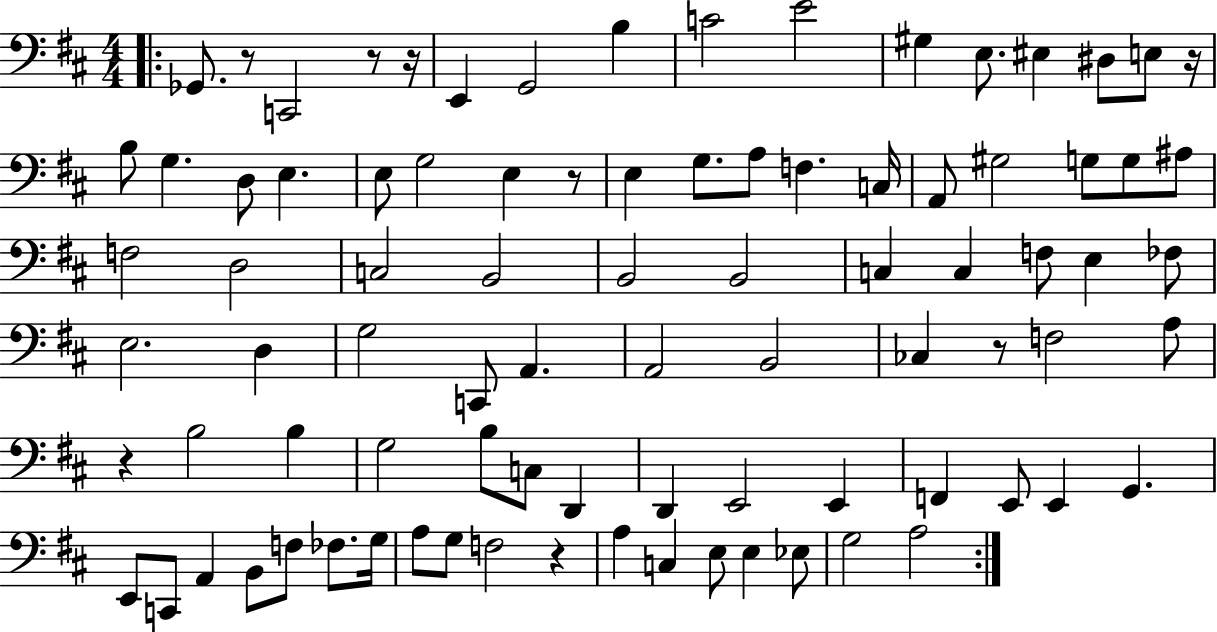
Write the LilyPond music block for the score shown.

{
  \clef bass
  \numericTimeSignature
  \time 4/4
  \key d \major
  \repeat volta 2 { \bar ".|:" ges,8. r8 c,2 r8 r16 | e,4 g,2 b4 | c'2 e'2 | gis4 e8. eis4 dis8 e8 r16 | \break b8 g4. d8 e4. | e8 g2 e4 r8 | e4 g8. a8 f4. c16 | a,8 gis2 g8 g8 ais8 | \break f2 d2 | c2 b,2 | b,2 b,2 | c4 c4 f8 e4 fes8 | \break e2. d4 | g2 c,8 a,4. | a,2 b,2 | ces4 r8 f2 a8 | \break r4 b2 b4 | g2 b8 c8 d,4 | d,4 e,2 e,4 | f,4 e,8 e,4 g,4. | \break e,8 c,8 a,4 b,8 f8 fes8. g16 | a8 g8 f2 r4 | a4 c4 e8 e4 ees8 | g2 a2 | \break }
}